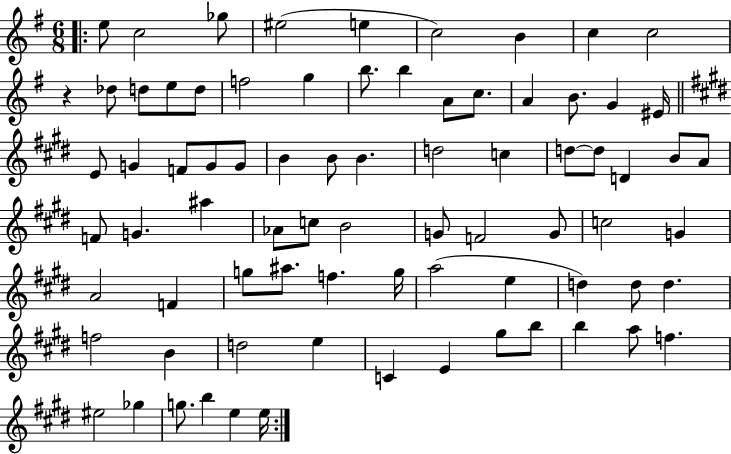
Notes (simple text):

E5/e C5/h Gb5/e E#5/h E5/q C5/h B4/q C5/q C5/h R/q Db5/e D5/e E5/e D5/e F5/h G5/q B5/e. B5/q A4/e C5/e. A4/q B4/e. G4/q E#4/s E4/e G4/q F4/e G4/e G4/e B4/q B4/e B4/q. D5/h C5/q D5/e D5/e D4/q B4/e A4/e F4/e G4/q. A#5/q Ab4/e C5/e B4/h G4/e F4/h G4/e C5/h G4/q A4/h F4/q G5/e A#5/e. F5/q. G5/s A5/h E5/q D5/q D5/e D5/q. F5/h B4/q D5/h E5/q C4/q E4/q G#5/e B5/e B5/q A5/e F5/q. E#5/h Gb5/q G5/e. B5/q E5/q E5/s